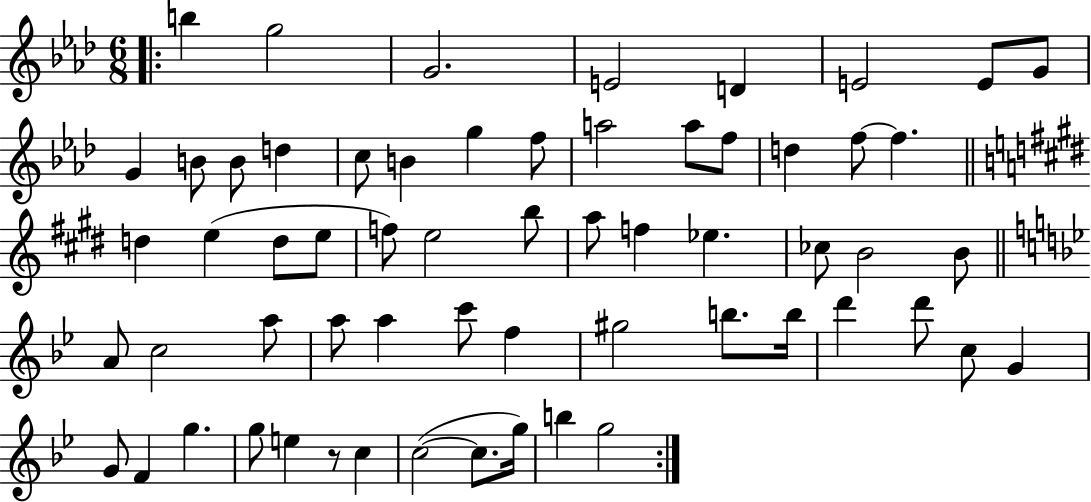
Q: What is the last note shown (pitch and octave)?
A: G5